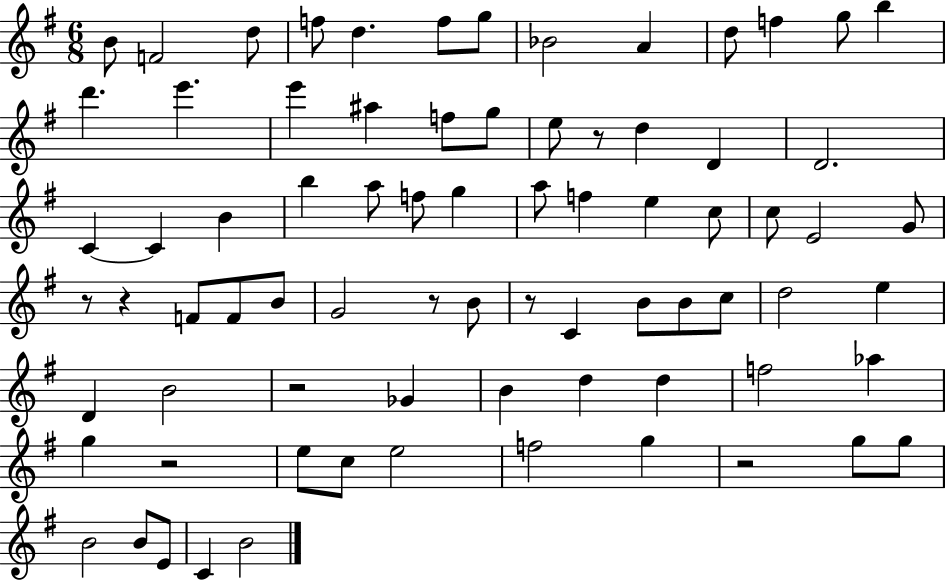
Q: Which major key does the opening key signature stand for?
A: G major